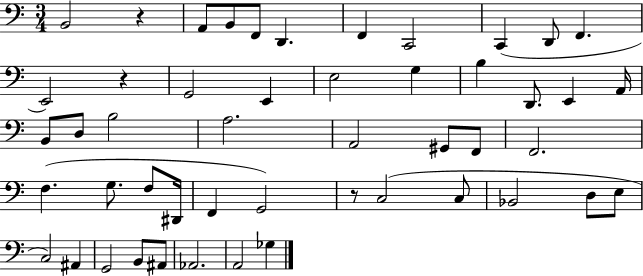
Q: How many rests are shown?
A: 3